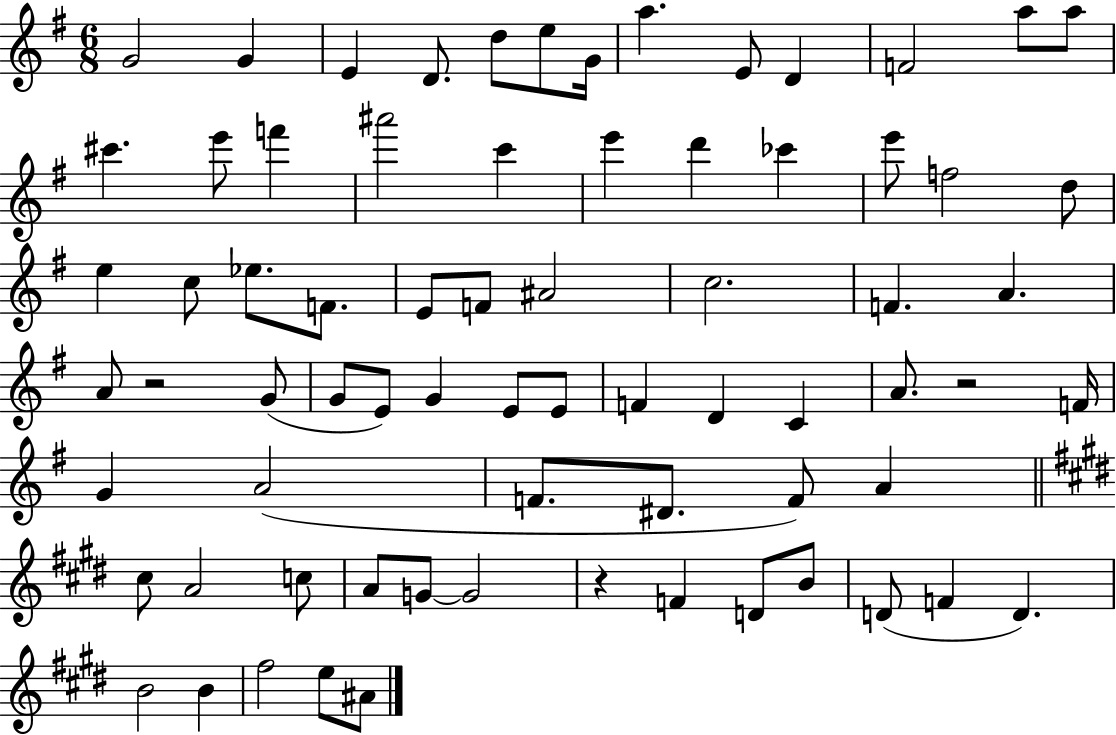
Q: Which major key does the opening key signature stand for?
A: G major